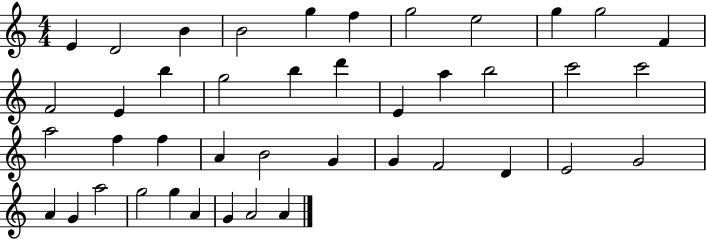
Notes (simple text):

E4/q D4/h B4/q B4/h G5/q F5/q G5/h E5/h G5/q G5/h F4/q F4/h E4/q B5/q G5/h B5/q D6/q E4/q A5/q B5/h C6/h C6/h A5/h F5/q F5/q A4/q B4/h G4/q G4/q F4/h D4/q E4/h G4/h A4/q G4/q A5/h G5/h G5/q A4/q G4/q A4/h A4/q